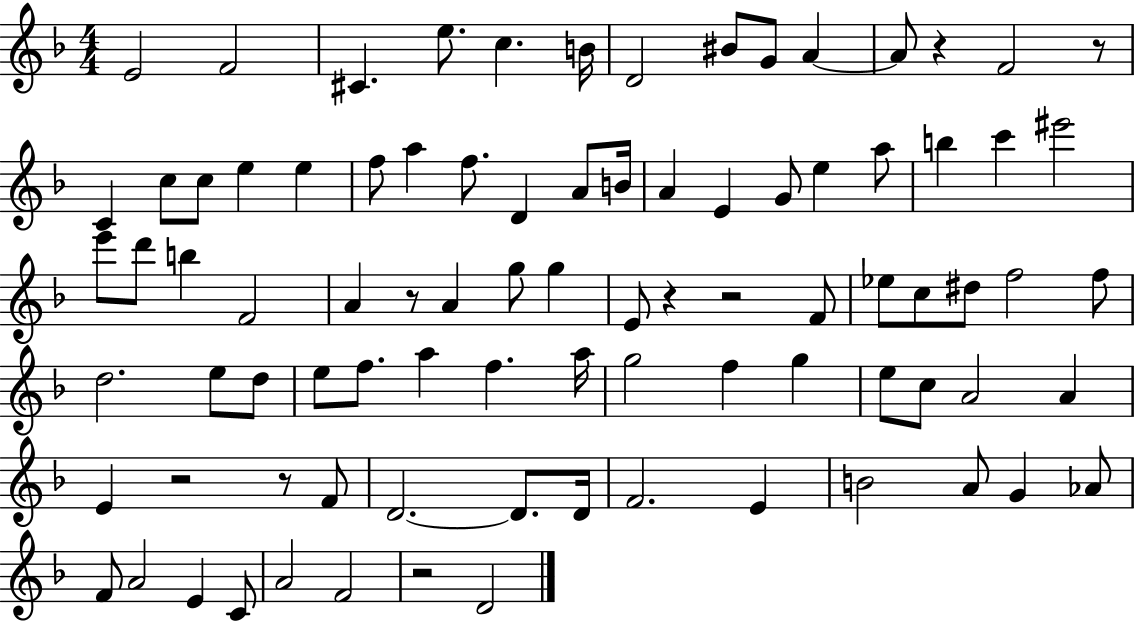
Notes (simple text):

E4/h F4/h C#4/q. E5/e. C5/q. B4/s D4/h B#4/e G4/e A4/q A4/e R/q F4/h R/e C4/q C5/e C5/e E5/q E5/q F5/e A5/q F5/e. D4/q A4/e B4/s A4/q E4/q G4/e E5/q A5/e B5/q C6/q E#6/h E6/e D6/e B5/q F4/h A4/q R/e A4/q G5/e G5/q E4/e R/q R/h F4/e Eb5/e C5/e D#5/e F5/h F5/e D5/h. E5/e D5/e E5/e F5/e. A5/q F5/q. A5/s G5/h F5/q G5/q E5/e C5/e A4/h A4/q E4/q R/h R/e F4/e D4/h. D4/e. D4/s F4/h. E4/q B4/h A4/e G4/q Ab4/e F4/e A4/h E4/q C4/e A4/h F4/h R/h D4/h